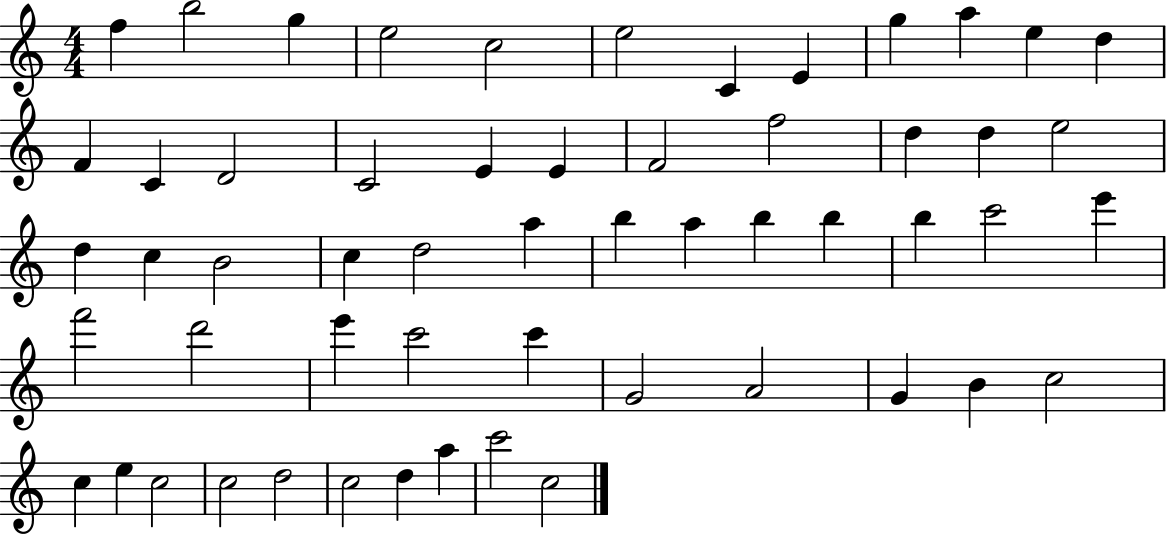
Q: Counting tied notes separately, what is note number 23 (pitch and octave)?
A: E5